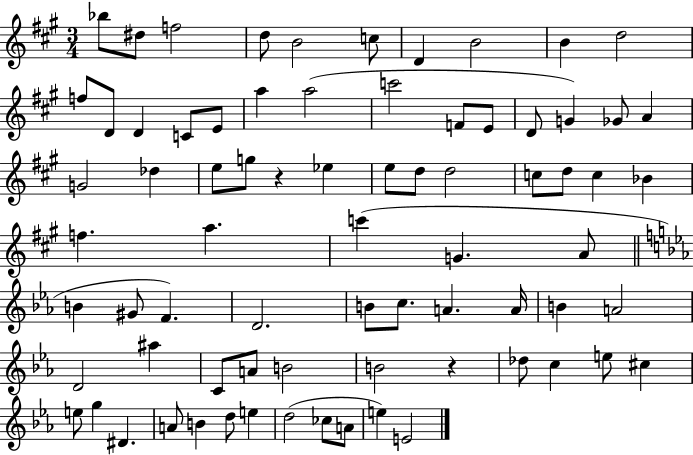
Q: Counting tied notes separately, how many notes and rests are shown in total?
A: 75